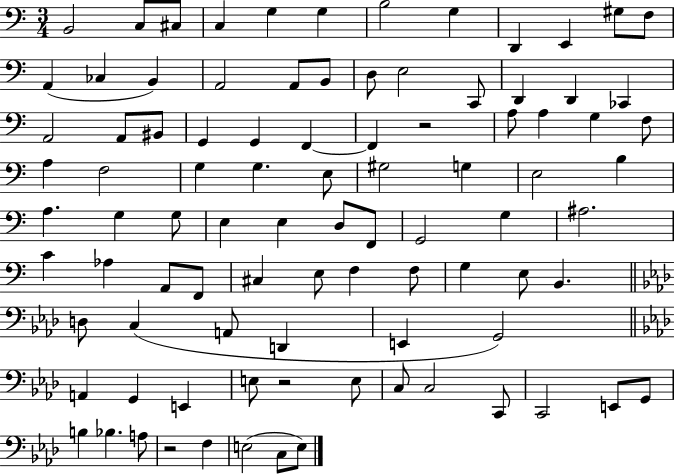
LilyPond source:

{
  \clef bass
  \numericTimeSignature
  \time 3/4
  \key c \major
  b,2 c8 cis8 | c4 g4 g4 | b2 g4 | d,4 e,4 gis8 f8 | \break a,4( ces4 b,4) | a,2 a,8 b,8 | d8 e2 c,8 | d,4 d,4 ces,4 | \break a,2 a,8 bis,8 | g,4 g,4 f,4~ | f,4 r2 | a8 a4 g4 f8 | \break a4 f2 | g4 g4. e8 | gis2 g4 | e2 b4 | \break a4. g4 g8 | e4 e4 d8 f,8 | g,2 g4 | ais2. | \break c'4 aes4 a,8 f,8 | cis4 e8 f4 f8 | g4 e8 b,4. | \bar "||" \break \key f \minor d8 c4( a,8 d,4 | e,4 g,2) | \bar "||" \break \key f \minor a,4 g,4 e,4 | e8 r2 e8 | c8 c2 c,8 | c,2 e,8 g,8 | \break b4 bes4. a8 | r2 f4 | e2( c8 e8) | \bar "|."
}